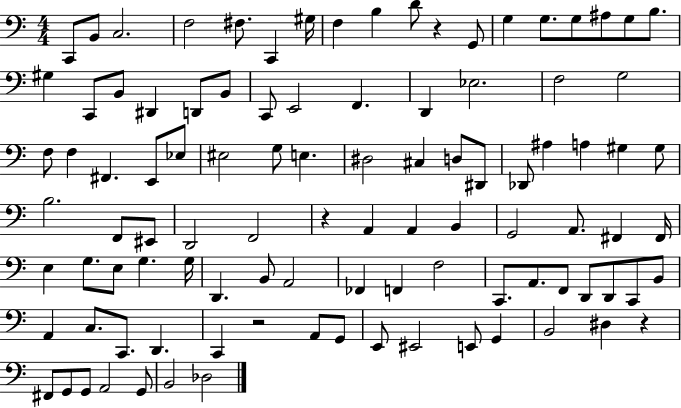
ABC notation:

X:1
T:
M:4/4
L:1/8
K:C clef=bass
C,, B,, C,6 | F,4 ^F,3/2 C,,2 ^G,/2 | F,2 B,2 D z2 G,, | G,2 G,3/2 G, ^A, G, B,3/2 |
^G,2 C,, B,, ^D,,2 =D,, B,, | C,, E,,4 F,,3 | D,,2 _E,6 | F,4 G,4 |
F, F,2 ^F,,3 E,, _E, | ^E,4 G, =E,3 | ^D,4 ^C,2 =D, ^D,, | _D,, ^A,2 =A,2 ^G,2 ^G, |
B,6 F,, ^E,, | D,,4 F,,4 | z2 A,,2 A,,2 B,,2 | G,,4 A,,3/2 ^F,,2 ^F,,/2 |
E,2 G,3/2 E, G,3 G,/2 | D,,3 B,, A,,4 | _F,,2 =F,,2 =F,4 | C,,3/2 A,,3/2 F,, D,, D,, C,, B,, |
A,,2 C,3/2 C,,3/2 D,,3 | C,,2 z4 A,, G,, | E,, ^E,,4 =E,, G,,2 | B,,4 ^D,2 z2 |
^F,, G,, G,, A,,4 G,, | B,,4 _D,4 |]